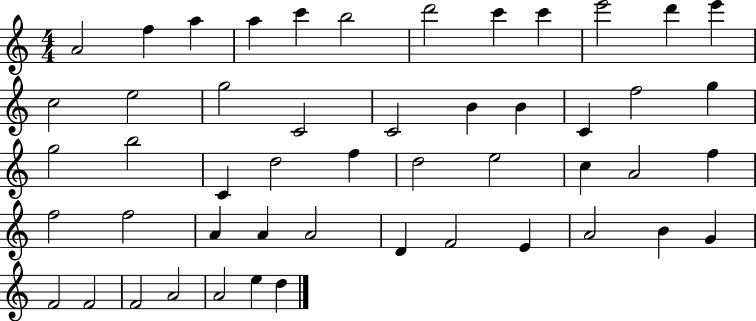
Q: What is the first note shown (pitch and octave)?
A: A4